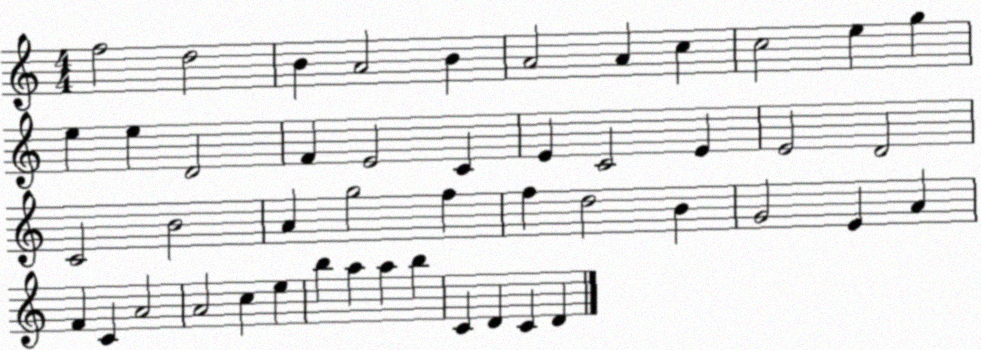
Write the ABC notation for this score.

X:1
T:
M:4/4
L:1/8
K:C
f4 d4 | B2 A4 B2 | A4 A2 c2 | c4 e2 g2 |
e2 e2 D4 | F2 E4 C2 | E2 C4 E2 | E4 D4 |
C4 B4 | A2 g4 f2 | f2 d4 B2 | G4 E2 A2 |
F2 C2 A4 | A4 c2 e2 | b2 a2 a2 b2 | C2 D2 C2 D2 |]